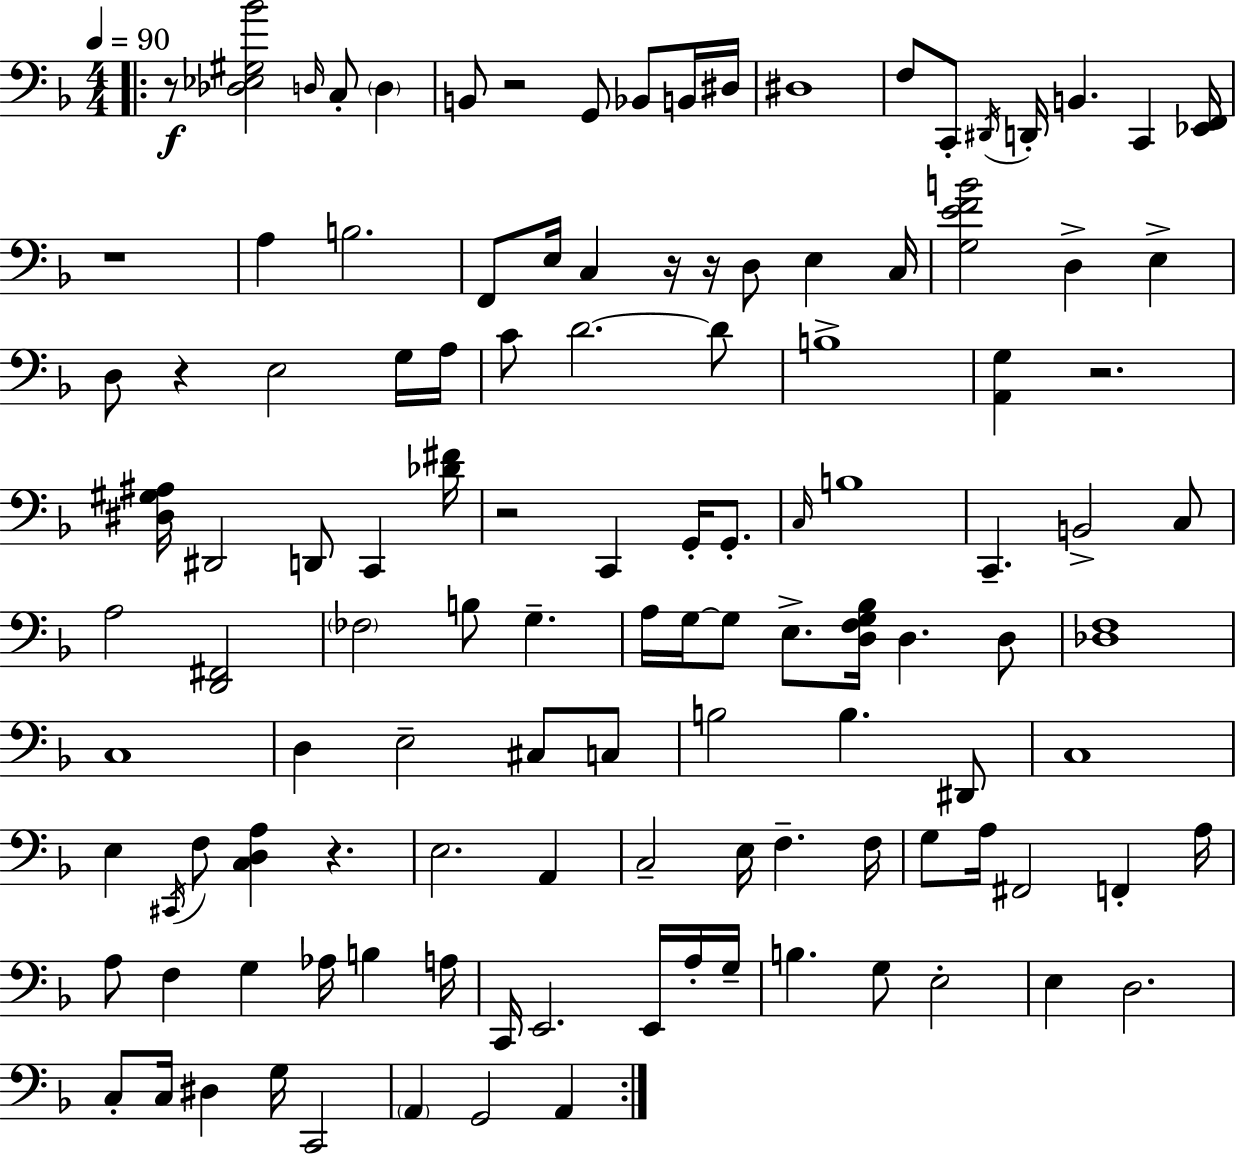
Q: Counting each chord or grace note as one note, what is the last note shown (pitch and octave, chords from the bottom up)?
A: A2